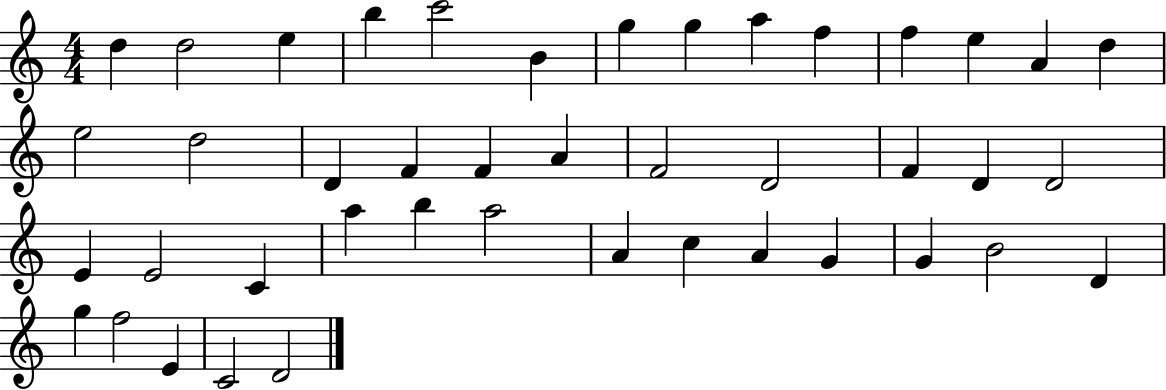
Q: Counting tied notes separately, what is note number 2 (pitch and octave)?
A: D5